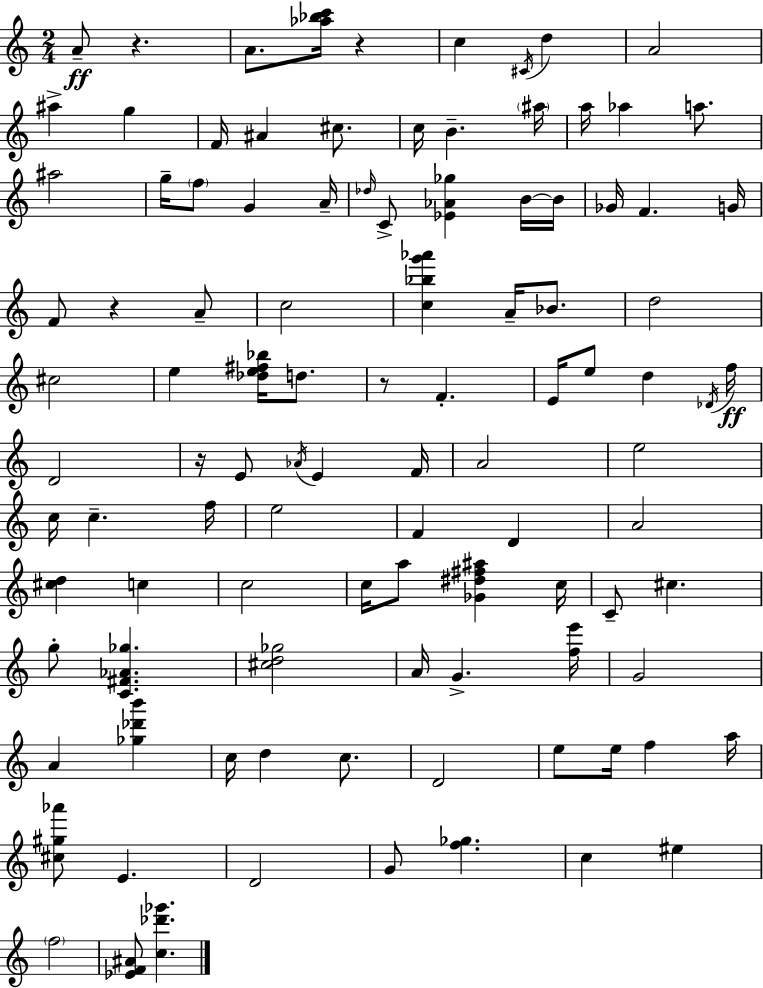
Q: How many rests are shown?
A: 5